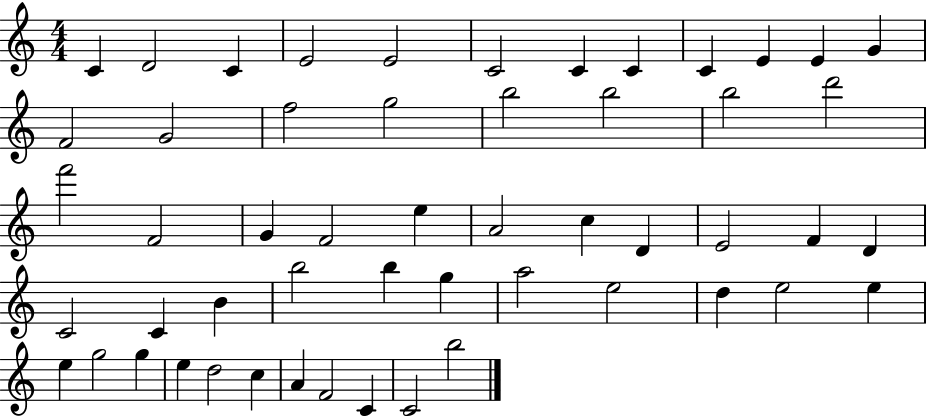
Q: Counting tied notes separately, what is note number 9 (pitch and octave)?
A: C4